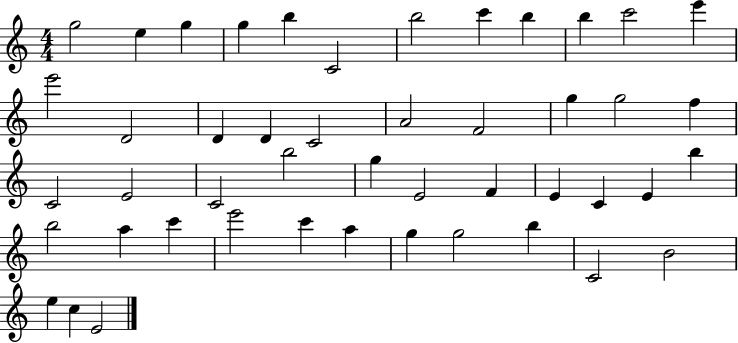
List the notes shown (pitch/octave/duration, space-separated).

G5/h E5/q G5/q G5/q B5/q C4/h B5/h C6/q B5/q B5/q C6/h E6/q E6/h D4/h D4/q D4/q C4/h A4/h F4/h G5/q G5/h F5/q C4/h E4/h C4/h B5/h G5/q E4/h F4/q E4/q C4/q E4/q B5/q B5/h A5/q C6/q E6/h C6/q A5/q G5/q G5/h B5/q C4/h B4/h E5/q C5/q E4/h